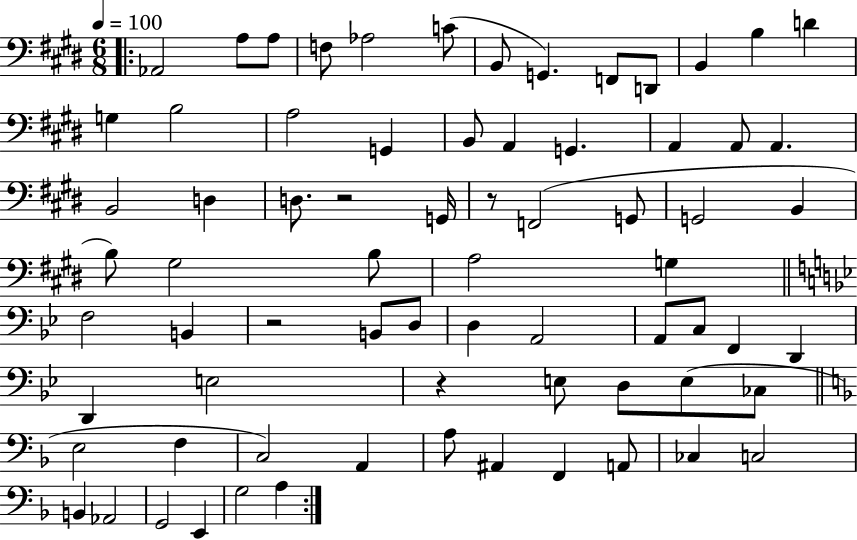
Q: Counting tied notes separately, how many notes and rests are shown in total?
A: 72